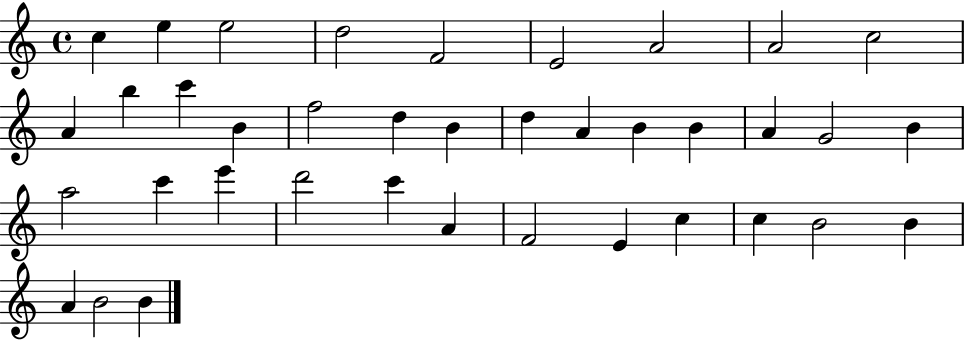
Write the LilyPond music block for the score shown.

{
  \clef treble
  \time 4/4
  \defaultTimeSignature
  \key c \major
  c''4 e''4 e''2 | d''2 f'2 | e'2 a'2 | a'2 c''2 | \break a'4 b''4 c'''4 b'4 | f''2 d''4 b'4 | d''4 a'4 b'4 b'4 | a'4 g'2 b'4 | \break a''2 c'''4 e'''4 | d'''2 c'''4 a'4 | f'2 e'4 c''4 | c''4 b'2 b'4 | \break a'4 b'2 b'4 | \bar "|."
}